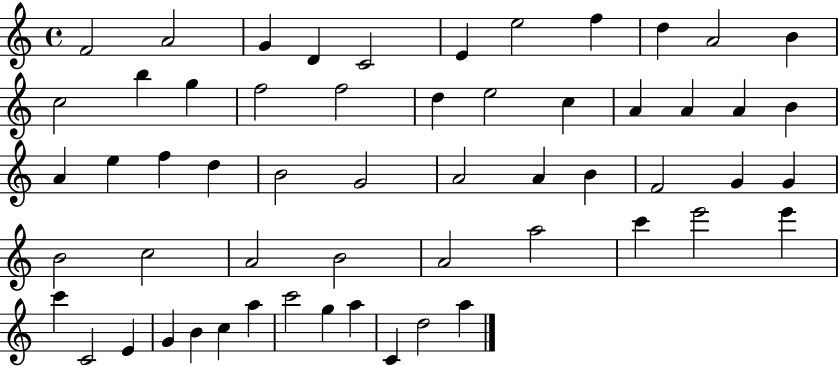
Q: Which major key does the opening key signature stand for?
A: C major